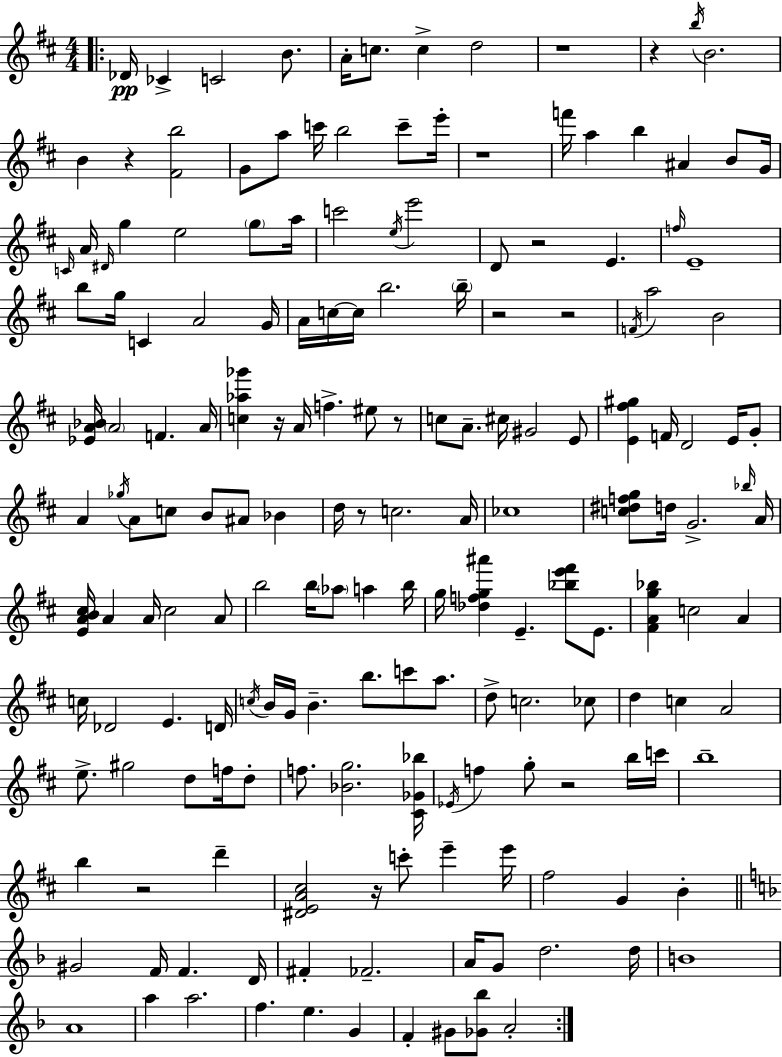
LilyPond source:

{
  \clef treble
  \numericTimeSignature
  \time 4/4
  \key d \major
  \repeat volta 2 { \bar ".|:" des'16\pp ces'4-> c'2 b'8. | a'16-. c''8. c''4-> d''2 | r1 | r4 \acciaccatura { b''16 } b'2. | \break b'4 r4 <fis' b''>2 | g'8 a''8 c'''16 b''2 c'''8-- e'''16-. | r1 | f'''16 a''4 b''4 ais'4 b'8 g'16 | \break \grace { c'16 } a'16 \grace { dis'16 } g''4 e''2 \parenthesize g''8 a''16 | c'''2 \acciaccatura { e''16 } e'''2 | d'8 r2 e'4. | \grace { f''16 } e'1-- | \break b''8 g''16 c'4 a'2 g'16 | a'16 c''16~ c''16 b''2. \parenthesize b''16-- | r2 r2 | \acciaccatura { f'16 } a''2 b'2 | \break <ees' a' bes'>16 \parenthesize a'2 f'4. a'16 | <c'' aes'' ges'''>4 r16 a'16 f''4.-> eis''8 r8 | c''8 a'8.-- cis''16 gis'2 e'8 | <e' fis'' gis''>4 f'16 d'2 e'16 g'8-. | \break a'4 \acciaccatura { ges''16 } a'8 c''8 b'8 ais'8 bes'4 | d''16 r8 c''2. a'16 | ces''1 | <c'' dis'' f'' g''>8 d''16 g'2.-> \grace { bes''16 } a'16 | \break <e' a' b' cis''>16 a'4 a'16 cis''2 a'8 | b''2 b''16 \parenthesize aes''8 a''4 b''16 | g''16 <des'' f'' g'' ais'''>4 e'4.-- <bes'' e''' fis'''>8 e'8. | <fis' a' g'' bes''>4 c''2 a'4 | \break c''16 des'2 e'4. d'16 | \acciaccatura { c''16 } b'16 g'16 b'4.-- b''8. c'''8 a''8. | d''8-> c''2. ces''8 | d''4 c''4 a'2 | \break e''8.-> gis''2 d''8 f''16 d''8-. | f''8. <bes' g''>2. <cis' ges' bes''>16 | \acciaccatura { ees'16 } f''4 g''8-. r2 b''16 c'''16 | b''1-- | \break b''4 r2 d'''4-- | <dis' e' a' cis''>2 r16 c'''8-. e'''4-- e'''16 | fis''2 g'4 b'4-. | \bar "||" \break \key d \minor gis'2 f'16 f'4. d'16 | fis'4-. fes'2.-- | a'16 g'8 d''2. d''16 | b'1 | \break a'1 | a''4 a''2. | f''4. e''4. g'4 | f'4-. gis'8 <ges' bes''>8 a'2-. | \break }
}